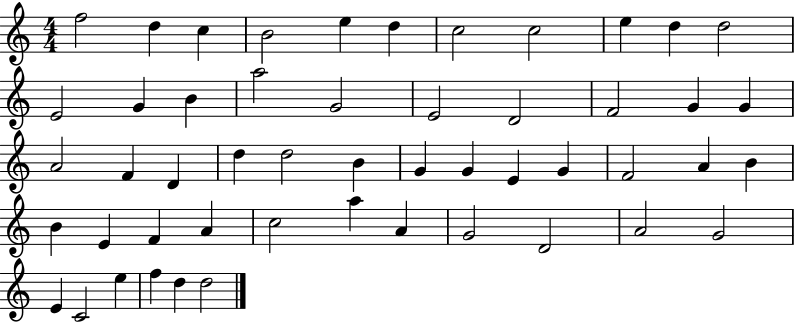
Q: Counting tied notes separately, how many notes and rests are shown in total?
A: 51